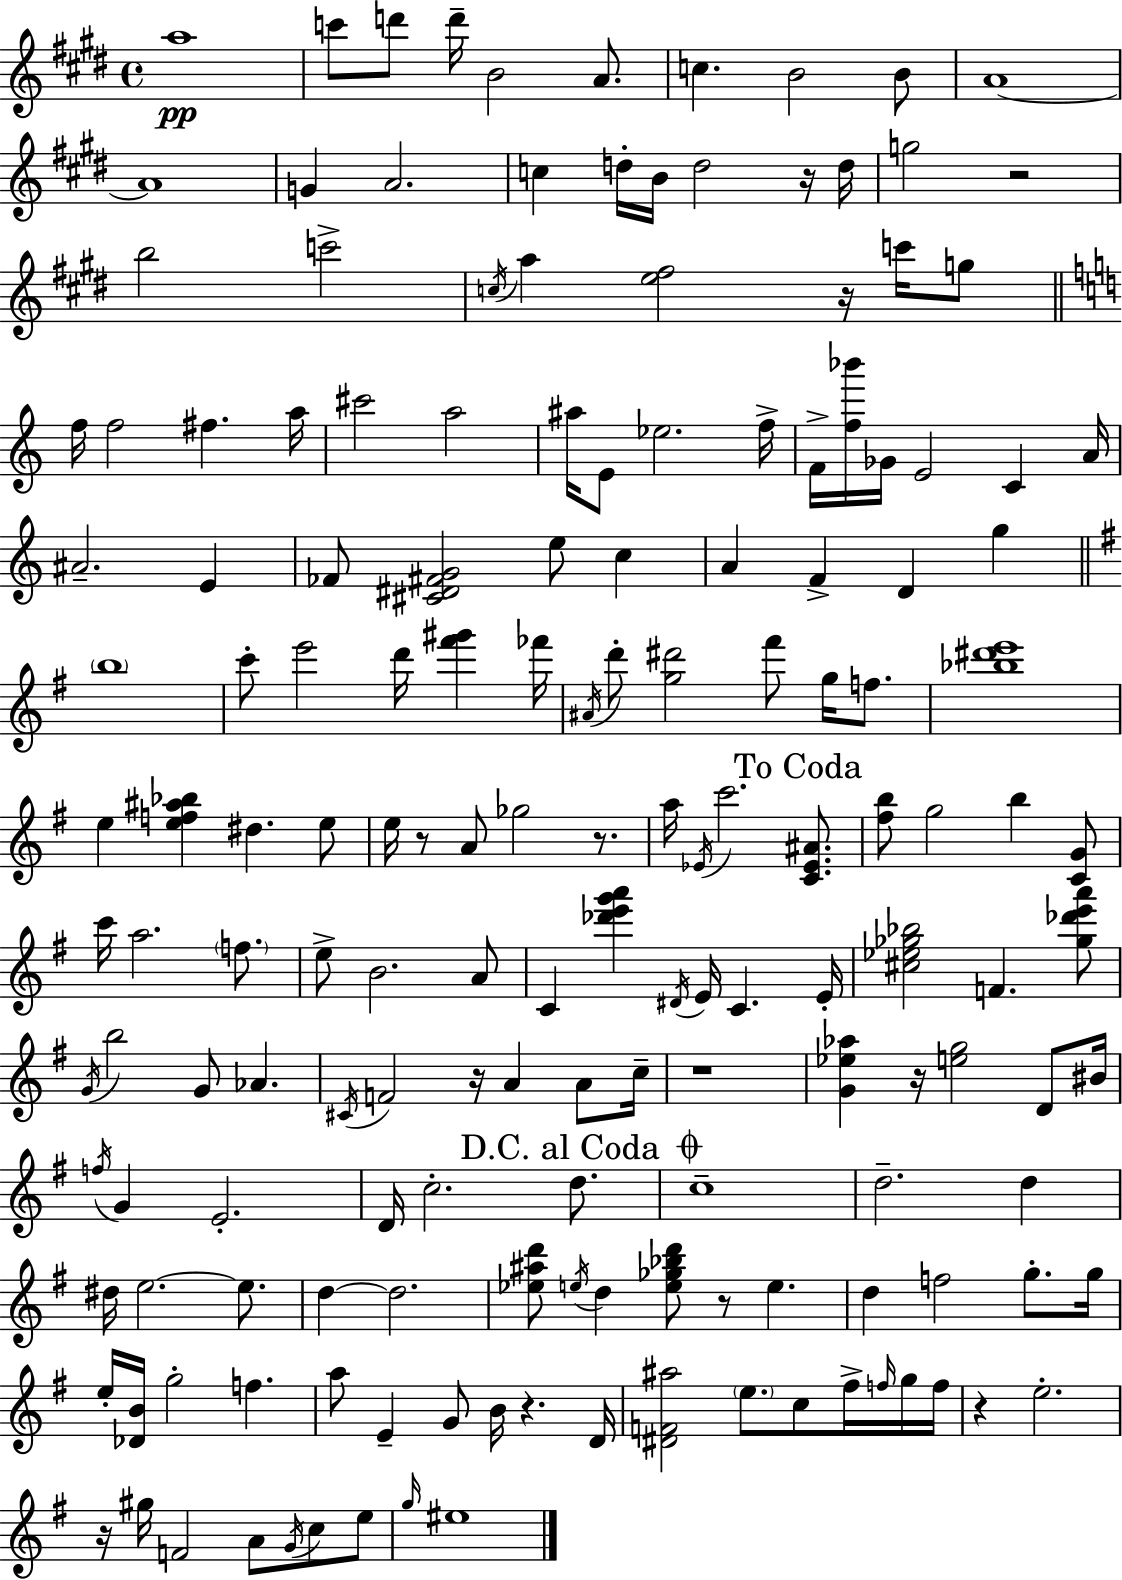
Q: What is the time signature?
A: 4/4